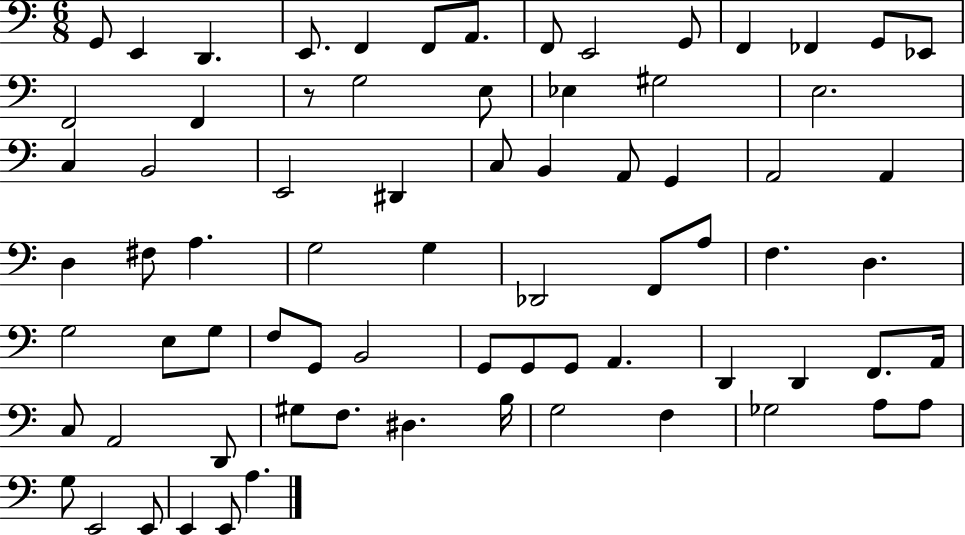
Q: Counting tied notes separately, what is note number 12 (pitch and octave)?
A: Fb2